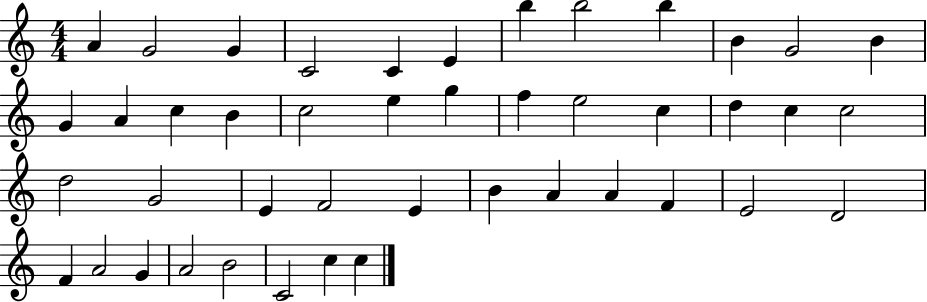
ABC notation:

X:1
T:
M:4/4
L:1/8
K:C
A2 G4 G2 | C4 C2 E2 | b2 b4 b2 | B2 G4 B2 |
G2 A2 c2 B2 | c4 e2 g2 | f2 e4 c2 | d2 c2 c4 |
d4 G4 | E2 F4 E2 | B2 A2 A2 F2 | E4 D4 |
F2 A4 G2 | A4 B4 | C4 c2 c2 |]